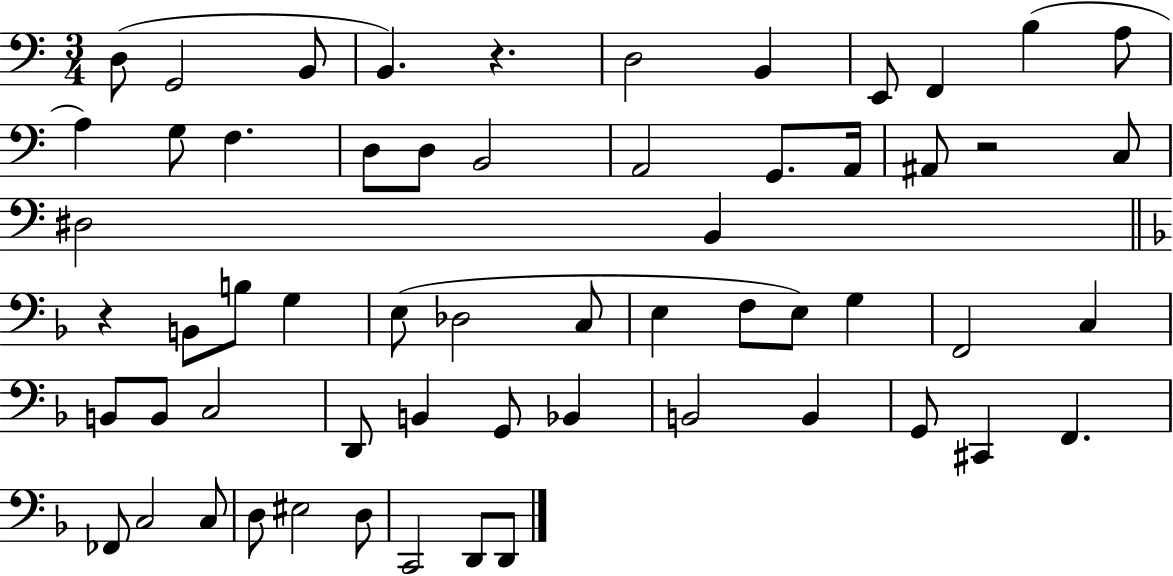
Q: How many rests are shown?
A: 3